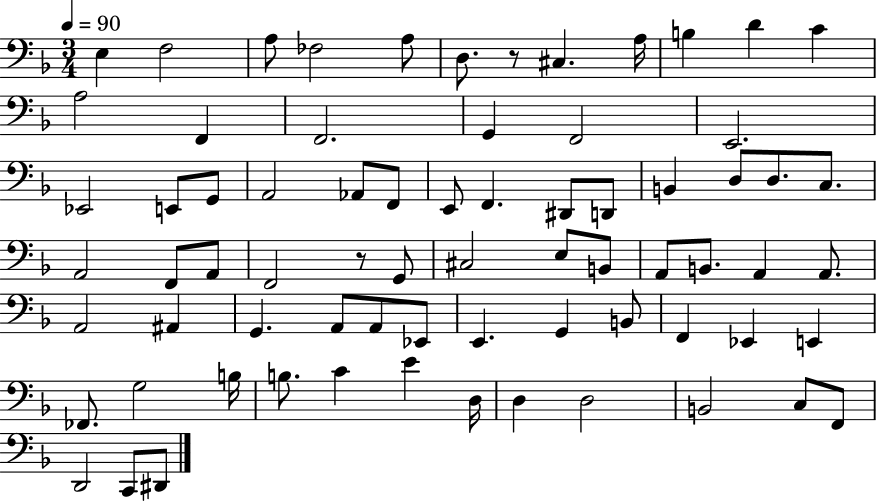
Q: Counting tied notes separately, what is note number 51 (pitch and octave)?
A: G2